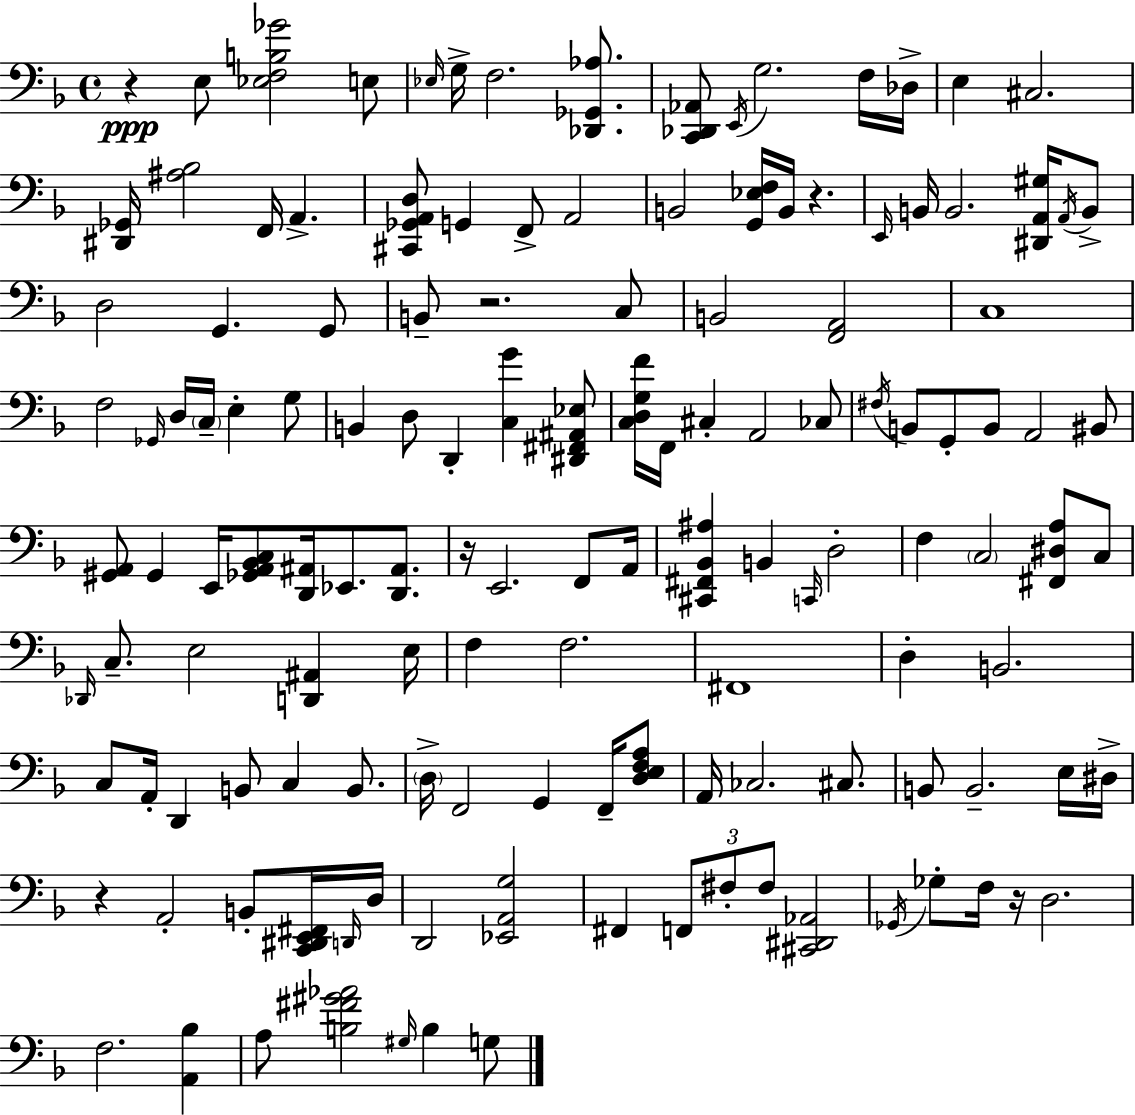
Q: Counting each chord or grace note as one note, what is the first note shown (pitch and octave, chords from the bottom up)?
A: E3